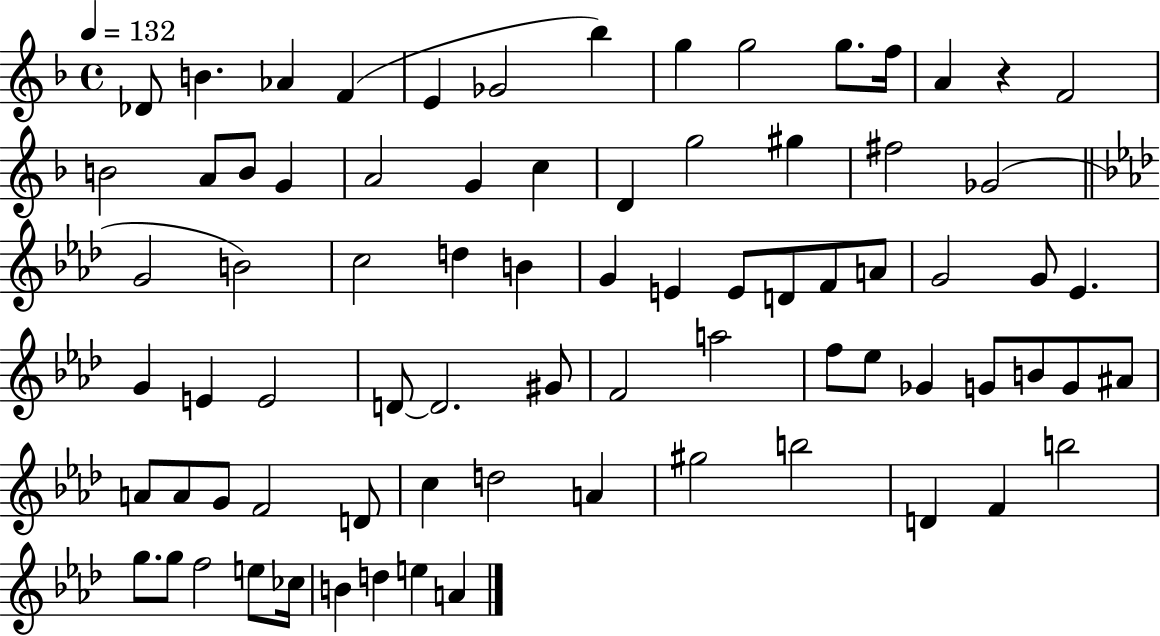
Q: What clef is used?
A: treble